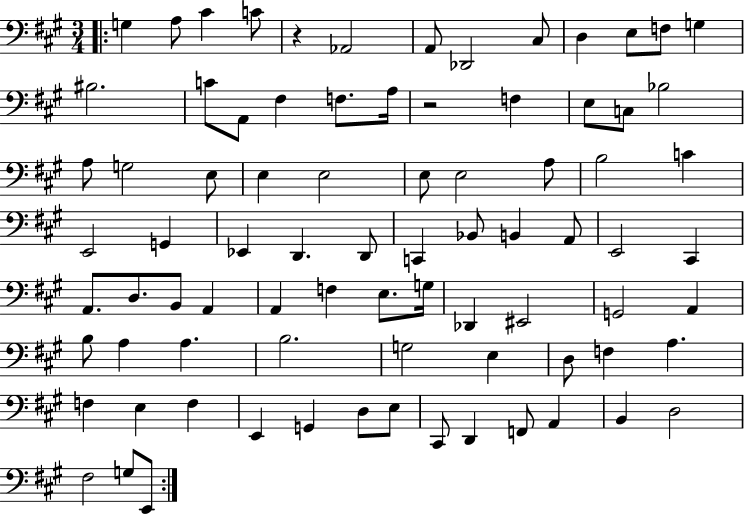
G3/q A3/e C#4/q C4/e R/q Ab2/h A2/e Db2/h C#3/e D3/q E3/e F3/e G3/q B#3/h. C4/e A2/e F#3/q F3/e. A3/s R/h F3/q E3/e C3/e Bb3/h A3/e G3/h E3/e E3/q E3/h E3/e E3/h A3/e B3/h C4/q E2/h G2/q Eb2/q D2/q. D2/e C2/q Bb2/e B2/q A2/e E2/h C#2/q A2/e. D3/e. B2/e A2/q A2/q F3/q E3/e. G3/s Db2/q E#2/h G2/h A2/q B3/e A3/q A3/q. B3/h. G3/h E3/q D3/e F3/q A3/q. F3/q E3/q F3/q E2/q G2/q D3/e E3/e C#2/e D2/q F2/e A2/q B2/q D3/h F#3/h G3/e E2/e